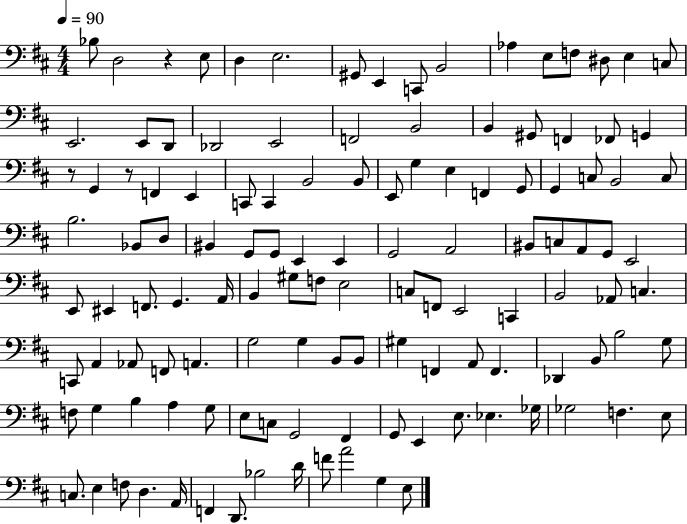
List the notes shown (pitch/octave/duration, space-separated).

Bb3/e D3/h R/q E3/e D3/q E3/h. G#2/e E2/q C2/e B2/h Ab3/q E3/e F3/e D#3/e E3/q C3/e E2/h. E2/e D2/e Db2/h E2/h F2/h B2/h B2/q G#2/e F2/q Fb2/e G2/q R/e G2/q R/e F2/q E2/q C2/e C2/q B2/h B2/e E2/e G3/q E3/q F2/q G2/e G2/q C3/e B2/h C3/e B3/h. Bb2/e D3/e B#2/q G2/e G2/e E2/q E2/q G2/h A2/h B#2/e C3/e A2/e G2/e E2/h E2/e E#2/q F2/e. G2/q. A2/s B2/q G#3/e F3/e E3/h C3/e F2/e E2/h C2/q B2/h Ab2/e C3/q. C2/e A2/q Ab2/e F2/e A2/q. G3/h G3/q B2/e B2/e G#3/q F2/q A2/e F2/q. Db2/q B2/e B3/h G3/e F3/e G3/q B3/q A3/q G3/e E3/e C3/e G2/h F#2/q G2/e E2/q E3/e. Eb3/q. Gb3/s Gb3/h F3/q. E3/e C3/e. E3/q F3/e D3/q. A2/s F2/q D2/e. Bb3/h D4/s F4/e A4/h G3/q E3/e